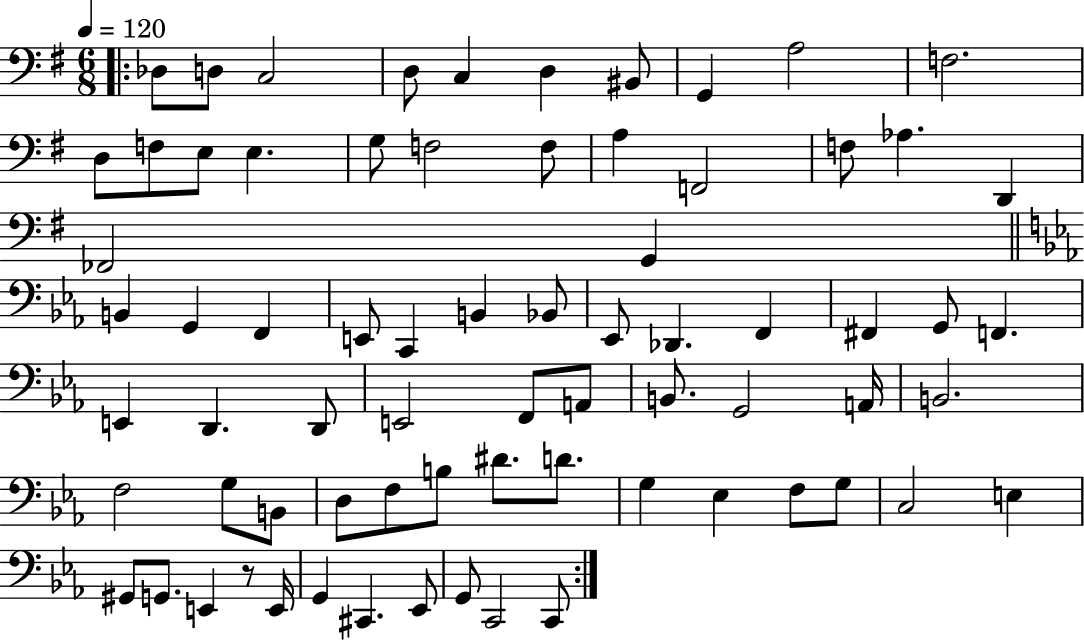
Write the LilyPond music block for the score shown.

{
  \clef bass
  \numericTimeSignature
  \time 6/8
  \key g \major
  \tempo 4 = 120
  \repeat volta 2 { \bar ".|:" des8 d8 c2 | d8 c4 d4 bis,8 | g,4 a2 | f2. | \break d8 f8 e8 e4. | g8 f2 f8 | a4 f,2 | f8 aes4. d,4 | \break fes,2 g,4 | \bar "||" \break \key ees \major b,4 g,4 f,4 | e,8 c,4 b,4 bes,8 | ees,8 des,4. f,4 | fis,4 g,8 f,4. | \break e,4 d,4. d,8 | e,2 f,8 a,8 | b,8. g,2 a,16 | b,2. | \break f2 g8 b,8 | d8 f8 b8 dis'8. d'8. | g4 ees4 f8 g8 | c2 e4 | \break gis,8 g,8. e,4 r8 e,16 | g,4 cis,4. ees,8 | g,8 c,2 c,8 | }
}